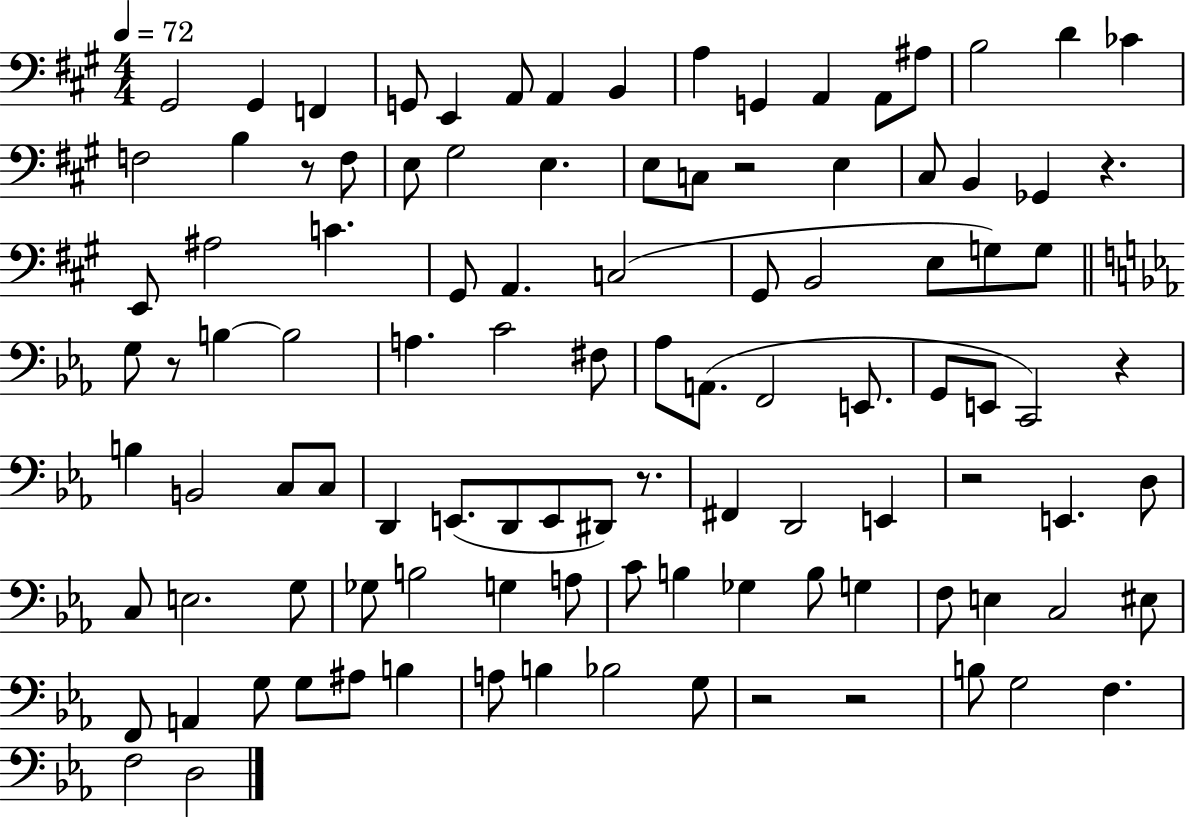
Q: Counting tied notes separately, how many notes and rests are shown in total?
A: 106